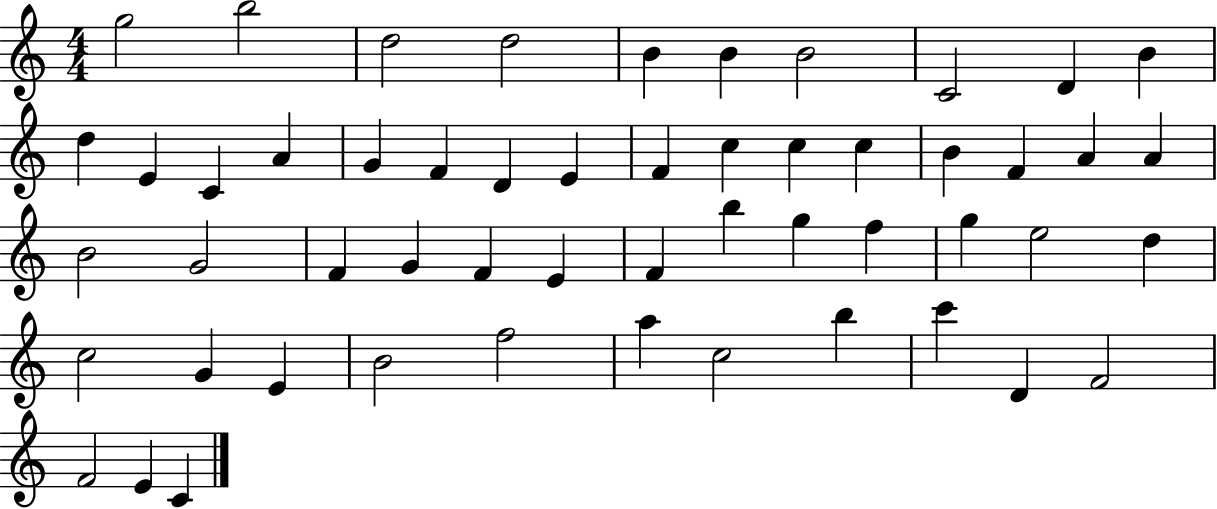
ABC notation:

X:1
T:
M:4/4
L:1/8
K:C
g4 b4 | d4 d4 | B2 B2 B4 | C4 D2 B2 |
d2 E2 C2 A2 | G2 F2 D2 E2 | F2 c2 c2 c2 | B2 F2 A2 A2 |
B4 G4 | F2 G2 F2 E2 | F2 b2 g2 f2 | g2 e4 d2 |
c4 G2 E2 | B4 f4 | a2 c4 b2 | c'2 D2 F4 |
F4 E2 C2 |]